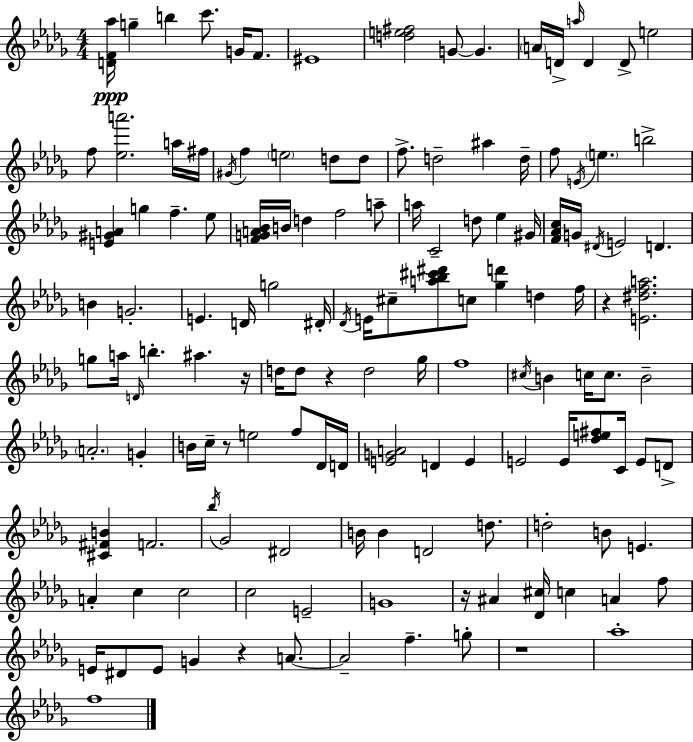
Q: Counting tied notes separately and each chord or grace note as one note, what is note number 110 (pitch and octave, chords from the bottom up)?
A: B4